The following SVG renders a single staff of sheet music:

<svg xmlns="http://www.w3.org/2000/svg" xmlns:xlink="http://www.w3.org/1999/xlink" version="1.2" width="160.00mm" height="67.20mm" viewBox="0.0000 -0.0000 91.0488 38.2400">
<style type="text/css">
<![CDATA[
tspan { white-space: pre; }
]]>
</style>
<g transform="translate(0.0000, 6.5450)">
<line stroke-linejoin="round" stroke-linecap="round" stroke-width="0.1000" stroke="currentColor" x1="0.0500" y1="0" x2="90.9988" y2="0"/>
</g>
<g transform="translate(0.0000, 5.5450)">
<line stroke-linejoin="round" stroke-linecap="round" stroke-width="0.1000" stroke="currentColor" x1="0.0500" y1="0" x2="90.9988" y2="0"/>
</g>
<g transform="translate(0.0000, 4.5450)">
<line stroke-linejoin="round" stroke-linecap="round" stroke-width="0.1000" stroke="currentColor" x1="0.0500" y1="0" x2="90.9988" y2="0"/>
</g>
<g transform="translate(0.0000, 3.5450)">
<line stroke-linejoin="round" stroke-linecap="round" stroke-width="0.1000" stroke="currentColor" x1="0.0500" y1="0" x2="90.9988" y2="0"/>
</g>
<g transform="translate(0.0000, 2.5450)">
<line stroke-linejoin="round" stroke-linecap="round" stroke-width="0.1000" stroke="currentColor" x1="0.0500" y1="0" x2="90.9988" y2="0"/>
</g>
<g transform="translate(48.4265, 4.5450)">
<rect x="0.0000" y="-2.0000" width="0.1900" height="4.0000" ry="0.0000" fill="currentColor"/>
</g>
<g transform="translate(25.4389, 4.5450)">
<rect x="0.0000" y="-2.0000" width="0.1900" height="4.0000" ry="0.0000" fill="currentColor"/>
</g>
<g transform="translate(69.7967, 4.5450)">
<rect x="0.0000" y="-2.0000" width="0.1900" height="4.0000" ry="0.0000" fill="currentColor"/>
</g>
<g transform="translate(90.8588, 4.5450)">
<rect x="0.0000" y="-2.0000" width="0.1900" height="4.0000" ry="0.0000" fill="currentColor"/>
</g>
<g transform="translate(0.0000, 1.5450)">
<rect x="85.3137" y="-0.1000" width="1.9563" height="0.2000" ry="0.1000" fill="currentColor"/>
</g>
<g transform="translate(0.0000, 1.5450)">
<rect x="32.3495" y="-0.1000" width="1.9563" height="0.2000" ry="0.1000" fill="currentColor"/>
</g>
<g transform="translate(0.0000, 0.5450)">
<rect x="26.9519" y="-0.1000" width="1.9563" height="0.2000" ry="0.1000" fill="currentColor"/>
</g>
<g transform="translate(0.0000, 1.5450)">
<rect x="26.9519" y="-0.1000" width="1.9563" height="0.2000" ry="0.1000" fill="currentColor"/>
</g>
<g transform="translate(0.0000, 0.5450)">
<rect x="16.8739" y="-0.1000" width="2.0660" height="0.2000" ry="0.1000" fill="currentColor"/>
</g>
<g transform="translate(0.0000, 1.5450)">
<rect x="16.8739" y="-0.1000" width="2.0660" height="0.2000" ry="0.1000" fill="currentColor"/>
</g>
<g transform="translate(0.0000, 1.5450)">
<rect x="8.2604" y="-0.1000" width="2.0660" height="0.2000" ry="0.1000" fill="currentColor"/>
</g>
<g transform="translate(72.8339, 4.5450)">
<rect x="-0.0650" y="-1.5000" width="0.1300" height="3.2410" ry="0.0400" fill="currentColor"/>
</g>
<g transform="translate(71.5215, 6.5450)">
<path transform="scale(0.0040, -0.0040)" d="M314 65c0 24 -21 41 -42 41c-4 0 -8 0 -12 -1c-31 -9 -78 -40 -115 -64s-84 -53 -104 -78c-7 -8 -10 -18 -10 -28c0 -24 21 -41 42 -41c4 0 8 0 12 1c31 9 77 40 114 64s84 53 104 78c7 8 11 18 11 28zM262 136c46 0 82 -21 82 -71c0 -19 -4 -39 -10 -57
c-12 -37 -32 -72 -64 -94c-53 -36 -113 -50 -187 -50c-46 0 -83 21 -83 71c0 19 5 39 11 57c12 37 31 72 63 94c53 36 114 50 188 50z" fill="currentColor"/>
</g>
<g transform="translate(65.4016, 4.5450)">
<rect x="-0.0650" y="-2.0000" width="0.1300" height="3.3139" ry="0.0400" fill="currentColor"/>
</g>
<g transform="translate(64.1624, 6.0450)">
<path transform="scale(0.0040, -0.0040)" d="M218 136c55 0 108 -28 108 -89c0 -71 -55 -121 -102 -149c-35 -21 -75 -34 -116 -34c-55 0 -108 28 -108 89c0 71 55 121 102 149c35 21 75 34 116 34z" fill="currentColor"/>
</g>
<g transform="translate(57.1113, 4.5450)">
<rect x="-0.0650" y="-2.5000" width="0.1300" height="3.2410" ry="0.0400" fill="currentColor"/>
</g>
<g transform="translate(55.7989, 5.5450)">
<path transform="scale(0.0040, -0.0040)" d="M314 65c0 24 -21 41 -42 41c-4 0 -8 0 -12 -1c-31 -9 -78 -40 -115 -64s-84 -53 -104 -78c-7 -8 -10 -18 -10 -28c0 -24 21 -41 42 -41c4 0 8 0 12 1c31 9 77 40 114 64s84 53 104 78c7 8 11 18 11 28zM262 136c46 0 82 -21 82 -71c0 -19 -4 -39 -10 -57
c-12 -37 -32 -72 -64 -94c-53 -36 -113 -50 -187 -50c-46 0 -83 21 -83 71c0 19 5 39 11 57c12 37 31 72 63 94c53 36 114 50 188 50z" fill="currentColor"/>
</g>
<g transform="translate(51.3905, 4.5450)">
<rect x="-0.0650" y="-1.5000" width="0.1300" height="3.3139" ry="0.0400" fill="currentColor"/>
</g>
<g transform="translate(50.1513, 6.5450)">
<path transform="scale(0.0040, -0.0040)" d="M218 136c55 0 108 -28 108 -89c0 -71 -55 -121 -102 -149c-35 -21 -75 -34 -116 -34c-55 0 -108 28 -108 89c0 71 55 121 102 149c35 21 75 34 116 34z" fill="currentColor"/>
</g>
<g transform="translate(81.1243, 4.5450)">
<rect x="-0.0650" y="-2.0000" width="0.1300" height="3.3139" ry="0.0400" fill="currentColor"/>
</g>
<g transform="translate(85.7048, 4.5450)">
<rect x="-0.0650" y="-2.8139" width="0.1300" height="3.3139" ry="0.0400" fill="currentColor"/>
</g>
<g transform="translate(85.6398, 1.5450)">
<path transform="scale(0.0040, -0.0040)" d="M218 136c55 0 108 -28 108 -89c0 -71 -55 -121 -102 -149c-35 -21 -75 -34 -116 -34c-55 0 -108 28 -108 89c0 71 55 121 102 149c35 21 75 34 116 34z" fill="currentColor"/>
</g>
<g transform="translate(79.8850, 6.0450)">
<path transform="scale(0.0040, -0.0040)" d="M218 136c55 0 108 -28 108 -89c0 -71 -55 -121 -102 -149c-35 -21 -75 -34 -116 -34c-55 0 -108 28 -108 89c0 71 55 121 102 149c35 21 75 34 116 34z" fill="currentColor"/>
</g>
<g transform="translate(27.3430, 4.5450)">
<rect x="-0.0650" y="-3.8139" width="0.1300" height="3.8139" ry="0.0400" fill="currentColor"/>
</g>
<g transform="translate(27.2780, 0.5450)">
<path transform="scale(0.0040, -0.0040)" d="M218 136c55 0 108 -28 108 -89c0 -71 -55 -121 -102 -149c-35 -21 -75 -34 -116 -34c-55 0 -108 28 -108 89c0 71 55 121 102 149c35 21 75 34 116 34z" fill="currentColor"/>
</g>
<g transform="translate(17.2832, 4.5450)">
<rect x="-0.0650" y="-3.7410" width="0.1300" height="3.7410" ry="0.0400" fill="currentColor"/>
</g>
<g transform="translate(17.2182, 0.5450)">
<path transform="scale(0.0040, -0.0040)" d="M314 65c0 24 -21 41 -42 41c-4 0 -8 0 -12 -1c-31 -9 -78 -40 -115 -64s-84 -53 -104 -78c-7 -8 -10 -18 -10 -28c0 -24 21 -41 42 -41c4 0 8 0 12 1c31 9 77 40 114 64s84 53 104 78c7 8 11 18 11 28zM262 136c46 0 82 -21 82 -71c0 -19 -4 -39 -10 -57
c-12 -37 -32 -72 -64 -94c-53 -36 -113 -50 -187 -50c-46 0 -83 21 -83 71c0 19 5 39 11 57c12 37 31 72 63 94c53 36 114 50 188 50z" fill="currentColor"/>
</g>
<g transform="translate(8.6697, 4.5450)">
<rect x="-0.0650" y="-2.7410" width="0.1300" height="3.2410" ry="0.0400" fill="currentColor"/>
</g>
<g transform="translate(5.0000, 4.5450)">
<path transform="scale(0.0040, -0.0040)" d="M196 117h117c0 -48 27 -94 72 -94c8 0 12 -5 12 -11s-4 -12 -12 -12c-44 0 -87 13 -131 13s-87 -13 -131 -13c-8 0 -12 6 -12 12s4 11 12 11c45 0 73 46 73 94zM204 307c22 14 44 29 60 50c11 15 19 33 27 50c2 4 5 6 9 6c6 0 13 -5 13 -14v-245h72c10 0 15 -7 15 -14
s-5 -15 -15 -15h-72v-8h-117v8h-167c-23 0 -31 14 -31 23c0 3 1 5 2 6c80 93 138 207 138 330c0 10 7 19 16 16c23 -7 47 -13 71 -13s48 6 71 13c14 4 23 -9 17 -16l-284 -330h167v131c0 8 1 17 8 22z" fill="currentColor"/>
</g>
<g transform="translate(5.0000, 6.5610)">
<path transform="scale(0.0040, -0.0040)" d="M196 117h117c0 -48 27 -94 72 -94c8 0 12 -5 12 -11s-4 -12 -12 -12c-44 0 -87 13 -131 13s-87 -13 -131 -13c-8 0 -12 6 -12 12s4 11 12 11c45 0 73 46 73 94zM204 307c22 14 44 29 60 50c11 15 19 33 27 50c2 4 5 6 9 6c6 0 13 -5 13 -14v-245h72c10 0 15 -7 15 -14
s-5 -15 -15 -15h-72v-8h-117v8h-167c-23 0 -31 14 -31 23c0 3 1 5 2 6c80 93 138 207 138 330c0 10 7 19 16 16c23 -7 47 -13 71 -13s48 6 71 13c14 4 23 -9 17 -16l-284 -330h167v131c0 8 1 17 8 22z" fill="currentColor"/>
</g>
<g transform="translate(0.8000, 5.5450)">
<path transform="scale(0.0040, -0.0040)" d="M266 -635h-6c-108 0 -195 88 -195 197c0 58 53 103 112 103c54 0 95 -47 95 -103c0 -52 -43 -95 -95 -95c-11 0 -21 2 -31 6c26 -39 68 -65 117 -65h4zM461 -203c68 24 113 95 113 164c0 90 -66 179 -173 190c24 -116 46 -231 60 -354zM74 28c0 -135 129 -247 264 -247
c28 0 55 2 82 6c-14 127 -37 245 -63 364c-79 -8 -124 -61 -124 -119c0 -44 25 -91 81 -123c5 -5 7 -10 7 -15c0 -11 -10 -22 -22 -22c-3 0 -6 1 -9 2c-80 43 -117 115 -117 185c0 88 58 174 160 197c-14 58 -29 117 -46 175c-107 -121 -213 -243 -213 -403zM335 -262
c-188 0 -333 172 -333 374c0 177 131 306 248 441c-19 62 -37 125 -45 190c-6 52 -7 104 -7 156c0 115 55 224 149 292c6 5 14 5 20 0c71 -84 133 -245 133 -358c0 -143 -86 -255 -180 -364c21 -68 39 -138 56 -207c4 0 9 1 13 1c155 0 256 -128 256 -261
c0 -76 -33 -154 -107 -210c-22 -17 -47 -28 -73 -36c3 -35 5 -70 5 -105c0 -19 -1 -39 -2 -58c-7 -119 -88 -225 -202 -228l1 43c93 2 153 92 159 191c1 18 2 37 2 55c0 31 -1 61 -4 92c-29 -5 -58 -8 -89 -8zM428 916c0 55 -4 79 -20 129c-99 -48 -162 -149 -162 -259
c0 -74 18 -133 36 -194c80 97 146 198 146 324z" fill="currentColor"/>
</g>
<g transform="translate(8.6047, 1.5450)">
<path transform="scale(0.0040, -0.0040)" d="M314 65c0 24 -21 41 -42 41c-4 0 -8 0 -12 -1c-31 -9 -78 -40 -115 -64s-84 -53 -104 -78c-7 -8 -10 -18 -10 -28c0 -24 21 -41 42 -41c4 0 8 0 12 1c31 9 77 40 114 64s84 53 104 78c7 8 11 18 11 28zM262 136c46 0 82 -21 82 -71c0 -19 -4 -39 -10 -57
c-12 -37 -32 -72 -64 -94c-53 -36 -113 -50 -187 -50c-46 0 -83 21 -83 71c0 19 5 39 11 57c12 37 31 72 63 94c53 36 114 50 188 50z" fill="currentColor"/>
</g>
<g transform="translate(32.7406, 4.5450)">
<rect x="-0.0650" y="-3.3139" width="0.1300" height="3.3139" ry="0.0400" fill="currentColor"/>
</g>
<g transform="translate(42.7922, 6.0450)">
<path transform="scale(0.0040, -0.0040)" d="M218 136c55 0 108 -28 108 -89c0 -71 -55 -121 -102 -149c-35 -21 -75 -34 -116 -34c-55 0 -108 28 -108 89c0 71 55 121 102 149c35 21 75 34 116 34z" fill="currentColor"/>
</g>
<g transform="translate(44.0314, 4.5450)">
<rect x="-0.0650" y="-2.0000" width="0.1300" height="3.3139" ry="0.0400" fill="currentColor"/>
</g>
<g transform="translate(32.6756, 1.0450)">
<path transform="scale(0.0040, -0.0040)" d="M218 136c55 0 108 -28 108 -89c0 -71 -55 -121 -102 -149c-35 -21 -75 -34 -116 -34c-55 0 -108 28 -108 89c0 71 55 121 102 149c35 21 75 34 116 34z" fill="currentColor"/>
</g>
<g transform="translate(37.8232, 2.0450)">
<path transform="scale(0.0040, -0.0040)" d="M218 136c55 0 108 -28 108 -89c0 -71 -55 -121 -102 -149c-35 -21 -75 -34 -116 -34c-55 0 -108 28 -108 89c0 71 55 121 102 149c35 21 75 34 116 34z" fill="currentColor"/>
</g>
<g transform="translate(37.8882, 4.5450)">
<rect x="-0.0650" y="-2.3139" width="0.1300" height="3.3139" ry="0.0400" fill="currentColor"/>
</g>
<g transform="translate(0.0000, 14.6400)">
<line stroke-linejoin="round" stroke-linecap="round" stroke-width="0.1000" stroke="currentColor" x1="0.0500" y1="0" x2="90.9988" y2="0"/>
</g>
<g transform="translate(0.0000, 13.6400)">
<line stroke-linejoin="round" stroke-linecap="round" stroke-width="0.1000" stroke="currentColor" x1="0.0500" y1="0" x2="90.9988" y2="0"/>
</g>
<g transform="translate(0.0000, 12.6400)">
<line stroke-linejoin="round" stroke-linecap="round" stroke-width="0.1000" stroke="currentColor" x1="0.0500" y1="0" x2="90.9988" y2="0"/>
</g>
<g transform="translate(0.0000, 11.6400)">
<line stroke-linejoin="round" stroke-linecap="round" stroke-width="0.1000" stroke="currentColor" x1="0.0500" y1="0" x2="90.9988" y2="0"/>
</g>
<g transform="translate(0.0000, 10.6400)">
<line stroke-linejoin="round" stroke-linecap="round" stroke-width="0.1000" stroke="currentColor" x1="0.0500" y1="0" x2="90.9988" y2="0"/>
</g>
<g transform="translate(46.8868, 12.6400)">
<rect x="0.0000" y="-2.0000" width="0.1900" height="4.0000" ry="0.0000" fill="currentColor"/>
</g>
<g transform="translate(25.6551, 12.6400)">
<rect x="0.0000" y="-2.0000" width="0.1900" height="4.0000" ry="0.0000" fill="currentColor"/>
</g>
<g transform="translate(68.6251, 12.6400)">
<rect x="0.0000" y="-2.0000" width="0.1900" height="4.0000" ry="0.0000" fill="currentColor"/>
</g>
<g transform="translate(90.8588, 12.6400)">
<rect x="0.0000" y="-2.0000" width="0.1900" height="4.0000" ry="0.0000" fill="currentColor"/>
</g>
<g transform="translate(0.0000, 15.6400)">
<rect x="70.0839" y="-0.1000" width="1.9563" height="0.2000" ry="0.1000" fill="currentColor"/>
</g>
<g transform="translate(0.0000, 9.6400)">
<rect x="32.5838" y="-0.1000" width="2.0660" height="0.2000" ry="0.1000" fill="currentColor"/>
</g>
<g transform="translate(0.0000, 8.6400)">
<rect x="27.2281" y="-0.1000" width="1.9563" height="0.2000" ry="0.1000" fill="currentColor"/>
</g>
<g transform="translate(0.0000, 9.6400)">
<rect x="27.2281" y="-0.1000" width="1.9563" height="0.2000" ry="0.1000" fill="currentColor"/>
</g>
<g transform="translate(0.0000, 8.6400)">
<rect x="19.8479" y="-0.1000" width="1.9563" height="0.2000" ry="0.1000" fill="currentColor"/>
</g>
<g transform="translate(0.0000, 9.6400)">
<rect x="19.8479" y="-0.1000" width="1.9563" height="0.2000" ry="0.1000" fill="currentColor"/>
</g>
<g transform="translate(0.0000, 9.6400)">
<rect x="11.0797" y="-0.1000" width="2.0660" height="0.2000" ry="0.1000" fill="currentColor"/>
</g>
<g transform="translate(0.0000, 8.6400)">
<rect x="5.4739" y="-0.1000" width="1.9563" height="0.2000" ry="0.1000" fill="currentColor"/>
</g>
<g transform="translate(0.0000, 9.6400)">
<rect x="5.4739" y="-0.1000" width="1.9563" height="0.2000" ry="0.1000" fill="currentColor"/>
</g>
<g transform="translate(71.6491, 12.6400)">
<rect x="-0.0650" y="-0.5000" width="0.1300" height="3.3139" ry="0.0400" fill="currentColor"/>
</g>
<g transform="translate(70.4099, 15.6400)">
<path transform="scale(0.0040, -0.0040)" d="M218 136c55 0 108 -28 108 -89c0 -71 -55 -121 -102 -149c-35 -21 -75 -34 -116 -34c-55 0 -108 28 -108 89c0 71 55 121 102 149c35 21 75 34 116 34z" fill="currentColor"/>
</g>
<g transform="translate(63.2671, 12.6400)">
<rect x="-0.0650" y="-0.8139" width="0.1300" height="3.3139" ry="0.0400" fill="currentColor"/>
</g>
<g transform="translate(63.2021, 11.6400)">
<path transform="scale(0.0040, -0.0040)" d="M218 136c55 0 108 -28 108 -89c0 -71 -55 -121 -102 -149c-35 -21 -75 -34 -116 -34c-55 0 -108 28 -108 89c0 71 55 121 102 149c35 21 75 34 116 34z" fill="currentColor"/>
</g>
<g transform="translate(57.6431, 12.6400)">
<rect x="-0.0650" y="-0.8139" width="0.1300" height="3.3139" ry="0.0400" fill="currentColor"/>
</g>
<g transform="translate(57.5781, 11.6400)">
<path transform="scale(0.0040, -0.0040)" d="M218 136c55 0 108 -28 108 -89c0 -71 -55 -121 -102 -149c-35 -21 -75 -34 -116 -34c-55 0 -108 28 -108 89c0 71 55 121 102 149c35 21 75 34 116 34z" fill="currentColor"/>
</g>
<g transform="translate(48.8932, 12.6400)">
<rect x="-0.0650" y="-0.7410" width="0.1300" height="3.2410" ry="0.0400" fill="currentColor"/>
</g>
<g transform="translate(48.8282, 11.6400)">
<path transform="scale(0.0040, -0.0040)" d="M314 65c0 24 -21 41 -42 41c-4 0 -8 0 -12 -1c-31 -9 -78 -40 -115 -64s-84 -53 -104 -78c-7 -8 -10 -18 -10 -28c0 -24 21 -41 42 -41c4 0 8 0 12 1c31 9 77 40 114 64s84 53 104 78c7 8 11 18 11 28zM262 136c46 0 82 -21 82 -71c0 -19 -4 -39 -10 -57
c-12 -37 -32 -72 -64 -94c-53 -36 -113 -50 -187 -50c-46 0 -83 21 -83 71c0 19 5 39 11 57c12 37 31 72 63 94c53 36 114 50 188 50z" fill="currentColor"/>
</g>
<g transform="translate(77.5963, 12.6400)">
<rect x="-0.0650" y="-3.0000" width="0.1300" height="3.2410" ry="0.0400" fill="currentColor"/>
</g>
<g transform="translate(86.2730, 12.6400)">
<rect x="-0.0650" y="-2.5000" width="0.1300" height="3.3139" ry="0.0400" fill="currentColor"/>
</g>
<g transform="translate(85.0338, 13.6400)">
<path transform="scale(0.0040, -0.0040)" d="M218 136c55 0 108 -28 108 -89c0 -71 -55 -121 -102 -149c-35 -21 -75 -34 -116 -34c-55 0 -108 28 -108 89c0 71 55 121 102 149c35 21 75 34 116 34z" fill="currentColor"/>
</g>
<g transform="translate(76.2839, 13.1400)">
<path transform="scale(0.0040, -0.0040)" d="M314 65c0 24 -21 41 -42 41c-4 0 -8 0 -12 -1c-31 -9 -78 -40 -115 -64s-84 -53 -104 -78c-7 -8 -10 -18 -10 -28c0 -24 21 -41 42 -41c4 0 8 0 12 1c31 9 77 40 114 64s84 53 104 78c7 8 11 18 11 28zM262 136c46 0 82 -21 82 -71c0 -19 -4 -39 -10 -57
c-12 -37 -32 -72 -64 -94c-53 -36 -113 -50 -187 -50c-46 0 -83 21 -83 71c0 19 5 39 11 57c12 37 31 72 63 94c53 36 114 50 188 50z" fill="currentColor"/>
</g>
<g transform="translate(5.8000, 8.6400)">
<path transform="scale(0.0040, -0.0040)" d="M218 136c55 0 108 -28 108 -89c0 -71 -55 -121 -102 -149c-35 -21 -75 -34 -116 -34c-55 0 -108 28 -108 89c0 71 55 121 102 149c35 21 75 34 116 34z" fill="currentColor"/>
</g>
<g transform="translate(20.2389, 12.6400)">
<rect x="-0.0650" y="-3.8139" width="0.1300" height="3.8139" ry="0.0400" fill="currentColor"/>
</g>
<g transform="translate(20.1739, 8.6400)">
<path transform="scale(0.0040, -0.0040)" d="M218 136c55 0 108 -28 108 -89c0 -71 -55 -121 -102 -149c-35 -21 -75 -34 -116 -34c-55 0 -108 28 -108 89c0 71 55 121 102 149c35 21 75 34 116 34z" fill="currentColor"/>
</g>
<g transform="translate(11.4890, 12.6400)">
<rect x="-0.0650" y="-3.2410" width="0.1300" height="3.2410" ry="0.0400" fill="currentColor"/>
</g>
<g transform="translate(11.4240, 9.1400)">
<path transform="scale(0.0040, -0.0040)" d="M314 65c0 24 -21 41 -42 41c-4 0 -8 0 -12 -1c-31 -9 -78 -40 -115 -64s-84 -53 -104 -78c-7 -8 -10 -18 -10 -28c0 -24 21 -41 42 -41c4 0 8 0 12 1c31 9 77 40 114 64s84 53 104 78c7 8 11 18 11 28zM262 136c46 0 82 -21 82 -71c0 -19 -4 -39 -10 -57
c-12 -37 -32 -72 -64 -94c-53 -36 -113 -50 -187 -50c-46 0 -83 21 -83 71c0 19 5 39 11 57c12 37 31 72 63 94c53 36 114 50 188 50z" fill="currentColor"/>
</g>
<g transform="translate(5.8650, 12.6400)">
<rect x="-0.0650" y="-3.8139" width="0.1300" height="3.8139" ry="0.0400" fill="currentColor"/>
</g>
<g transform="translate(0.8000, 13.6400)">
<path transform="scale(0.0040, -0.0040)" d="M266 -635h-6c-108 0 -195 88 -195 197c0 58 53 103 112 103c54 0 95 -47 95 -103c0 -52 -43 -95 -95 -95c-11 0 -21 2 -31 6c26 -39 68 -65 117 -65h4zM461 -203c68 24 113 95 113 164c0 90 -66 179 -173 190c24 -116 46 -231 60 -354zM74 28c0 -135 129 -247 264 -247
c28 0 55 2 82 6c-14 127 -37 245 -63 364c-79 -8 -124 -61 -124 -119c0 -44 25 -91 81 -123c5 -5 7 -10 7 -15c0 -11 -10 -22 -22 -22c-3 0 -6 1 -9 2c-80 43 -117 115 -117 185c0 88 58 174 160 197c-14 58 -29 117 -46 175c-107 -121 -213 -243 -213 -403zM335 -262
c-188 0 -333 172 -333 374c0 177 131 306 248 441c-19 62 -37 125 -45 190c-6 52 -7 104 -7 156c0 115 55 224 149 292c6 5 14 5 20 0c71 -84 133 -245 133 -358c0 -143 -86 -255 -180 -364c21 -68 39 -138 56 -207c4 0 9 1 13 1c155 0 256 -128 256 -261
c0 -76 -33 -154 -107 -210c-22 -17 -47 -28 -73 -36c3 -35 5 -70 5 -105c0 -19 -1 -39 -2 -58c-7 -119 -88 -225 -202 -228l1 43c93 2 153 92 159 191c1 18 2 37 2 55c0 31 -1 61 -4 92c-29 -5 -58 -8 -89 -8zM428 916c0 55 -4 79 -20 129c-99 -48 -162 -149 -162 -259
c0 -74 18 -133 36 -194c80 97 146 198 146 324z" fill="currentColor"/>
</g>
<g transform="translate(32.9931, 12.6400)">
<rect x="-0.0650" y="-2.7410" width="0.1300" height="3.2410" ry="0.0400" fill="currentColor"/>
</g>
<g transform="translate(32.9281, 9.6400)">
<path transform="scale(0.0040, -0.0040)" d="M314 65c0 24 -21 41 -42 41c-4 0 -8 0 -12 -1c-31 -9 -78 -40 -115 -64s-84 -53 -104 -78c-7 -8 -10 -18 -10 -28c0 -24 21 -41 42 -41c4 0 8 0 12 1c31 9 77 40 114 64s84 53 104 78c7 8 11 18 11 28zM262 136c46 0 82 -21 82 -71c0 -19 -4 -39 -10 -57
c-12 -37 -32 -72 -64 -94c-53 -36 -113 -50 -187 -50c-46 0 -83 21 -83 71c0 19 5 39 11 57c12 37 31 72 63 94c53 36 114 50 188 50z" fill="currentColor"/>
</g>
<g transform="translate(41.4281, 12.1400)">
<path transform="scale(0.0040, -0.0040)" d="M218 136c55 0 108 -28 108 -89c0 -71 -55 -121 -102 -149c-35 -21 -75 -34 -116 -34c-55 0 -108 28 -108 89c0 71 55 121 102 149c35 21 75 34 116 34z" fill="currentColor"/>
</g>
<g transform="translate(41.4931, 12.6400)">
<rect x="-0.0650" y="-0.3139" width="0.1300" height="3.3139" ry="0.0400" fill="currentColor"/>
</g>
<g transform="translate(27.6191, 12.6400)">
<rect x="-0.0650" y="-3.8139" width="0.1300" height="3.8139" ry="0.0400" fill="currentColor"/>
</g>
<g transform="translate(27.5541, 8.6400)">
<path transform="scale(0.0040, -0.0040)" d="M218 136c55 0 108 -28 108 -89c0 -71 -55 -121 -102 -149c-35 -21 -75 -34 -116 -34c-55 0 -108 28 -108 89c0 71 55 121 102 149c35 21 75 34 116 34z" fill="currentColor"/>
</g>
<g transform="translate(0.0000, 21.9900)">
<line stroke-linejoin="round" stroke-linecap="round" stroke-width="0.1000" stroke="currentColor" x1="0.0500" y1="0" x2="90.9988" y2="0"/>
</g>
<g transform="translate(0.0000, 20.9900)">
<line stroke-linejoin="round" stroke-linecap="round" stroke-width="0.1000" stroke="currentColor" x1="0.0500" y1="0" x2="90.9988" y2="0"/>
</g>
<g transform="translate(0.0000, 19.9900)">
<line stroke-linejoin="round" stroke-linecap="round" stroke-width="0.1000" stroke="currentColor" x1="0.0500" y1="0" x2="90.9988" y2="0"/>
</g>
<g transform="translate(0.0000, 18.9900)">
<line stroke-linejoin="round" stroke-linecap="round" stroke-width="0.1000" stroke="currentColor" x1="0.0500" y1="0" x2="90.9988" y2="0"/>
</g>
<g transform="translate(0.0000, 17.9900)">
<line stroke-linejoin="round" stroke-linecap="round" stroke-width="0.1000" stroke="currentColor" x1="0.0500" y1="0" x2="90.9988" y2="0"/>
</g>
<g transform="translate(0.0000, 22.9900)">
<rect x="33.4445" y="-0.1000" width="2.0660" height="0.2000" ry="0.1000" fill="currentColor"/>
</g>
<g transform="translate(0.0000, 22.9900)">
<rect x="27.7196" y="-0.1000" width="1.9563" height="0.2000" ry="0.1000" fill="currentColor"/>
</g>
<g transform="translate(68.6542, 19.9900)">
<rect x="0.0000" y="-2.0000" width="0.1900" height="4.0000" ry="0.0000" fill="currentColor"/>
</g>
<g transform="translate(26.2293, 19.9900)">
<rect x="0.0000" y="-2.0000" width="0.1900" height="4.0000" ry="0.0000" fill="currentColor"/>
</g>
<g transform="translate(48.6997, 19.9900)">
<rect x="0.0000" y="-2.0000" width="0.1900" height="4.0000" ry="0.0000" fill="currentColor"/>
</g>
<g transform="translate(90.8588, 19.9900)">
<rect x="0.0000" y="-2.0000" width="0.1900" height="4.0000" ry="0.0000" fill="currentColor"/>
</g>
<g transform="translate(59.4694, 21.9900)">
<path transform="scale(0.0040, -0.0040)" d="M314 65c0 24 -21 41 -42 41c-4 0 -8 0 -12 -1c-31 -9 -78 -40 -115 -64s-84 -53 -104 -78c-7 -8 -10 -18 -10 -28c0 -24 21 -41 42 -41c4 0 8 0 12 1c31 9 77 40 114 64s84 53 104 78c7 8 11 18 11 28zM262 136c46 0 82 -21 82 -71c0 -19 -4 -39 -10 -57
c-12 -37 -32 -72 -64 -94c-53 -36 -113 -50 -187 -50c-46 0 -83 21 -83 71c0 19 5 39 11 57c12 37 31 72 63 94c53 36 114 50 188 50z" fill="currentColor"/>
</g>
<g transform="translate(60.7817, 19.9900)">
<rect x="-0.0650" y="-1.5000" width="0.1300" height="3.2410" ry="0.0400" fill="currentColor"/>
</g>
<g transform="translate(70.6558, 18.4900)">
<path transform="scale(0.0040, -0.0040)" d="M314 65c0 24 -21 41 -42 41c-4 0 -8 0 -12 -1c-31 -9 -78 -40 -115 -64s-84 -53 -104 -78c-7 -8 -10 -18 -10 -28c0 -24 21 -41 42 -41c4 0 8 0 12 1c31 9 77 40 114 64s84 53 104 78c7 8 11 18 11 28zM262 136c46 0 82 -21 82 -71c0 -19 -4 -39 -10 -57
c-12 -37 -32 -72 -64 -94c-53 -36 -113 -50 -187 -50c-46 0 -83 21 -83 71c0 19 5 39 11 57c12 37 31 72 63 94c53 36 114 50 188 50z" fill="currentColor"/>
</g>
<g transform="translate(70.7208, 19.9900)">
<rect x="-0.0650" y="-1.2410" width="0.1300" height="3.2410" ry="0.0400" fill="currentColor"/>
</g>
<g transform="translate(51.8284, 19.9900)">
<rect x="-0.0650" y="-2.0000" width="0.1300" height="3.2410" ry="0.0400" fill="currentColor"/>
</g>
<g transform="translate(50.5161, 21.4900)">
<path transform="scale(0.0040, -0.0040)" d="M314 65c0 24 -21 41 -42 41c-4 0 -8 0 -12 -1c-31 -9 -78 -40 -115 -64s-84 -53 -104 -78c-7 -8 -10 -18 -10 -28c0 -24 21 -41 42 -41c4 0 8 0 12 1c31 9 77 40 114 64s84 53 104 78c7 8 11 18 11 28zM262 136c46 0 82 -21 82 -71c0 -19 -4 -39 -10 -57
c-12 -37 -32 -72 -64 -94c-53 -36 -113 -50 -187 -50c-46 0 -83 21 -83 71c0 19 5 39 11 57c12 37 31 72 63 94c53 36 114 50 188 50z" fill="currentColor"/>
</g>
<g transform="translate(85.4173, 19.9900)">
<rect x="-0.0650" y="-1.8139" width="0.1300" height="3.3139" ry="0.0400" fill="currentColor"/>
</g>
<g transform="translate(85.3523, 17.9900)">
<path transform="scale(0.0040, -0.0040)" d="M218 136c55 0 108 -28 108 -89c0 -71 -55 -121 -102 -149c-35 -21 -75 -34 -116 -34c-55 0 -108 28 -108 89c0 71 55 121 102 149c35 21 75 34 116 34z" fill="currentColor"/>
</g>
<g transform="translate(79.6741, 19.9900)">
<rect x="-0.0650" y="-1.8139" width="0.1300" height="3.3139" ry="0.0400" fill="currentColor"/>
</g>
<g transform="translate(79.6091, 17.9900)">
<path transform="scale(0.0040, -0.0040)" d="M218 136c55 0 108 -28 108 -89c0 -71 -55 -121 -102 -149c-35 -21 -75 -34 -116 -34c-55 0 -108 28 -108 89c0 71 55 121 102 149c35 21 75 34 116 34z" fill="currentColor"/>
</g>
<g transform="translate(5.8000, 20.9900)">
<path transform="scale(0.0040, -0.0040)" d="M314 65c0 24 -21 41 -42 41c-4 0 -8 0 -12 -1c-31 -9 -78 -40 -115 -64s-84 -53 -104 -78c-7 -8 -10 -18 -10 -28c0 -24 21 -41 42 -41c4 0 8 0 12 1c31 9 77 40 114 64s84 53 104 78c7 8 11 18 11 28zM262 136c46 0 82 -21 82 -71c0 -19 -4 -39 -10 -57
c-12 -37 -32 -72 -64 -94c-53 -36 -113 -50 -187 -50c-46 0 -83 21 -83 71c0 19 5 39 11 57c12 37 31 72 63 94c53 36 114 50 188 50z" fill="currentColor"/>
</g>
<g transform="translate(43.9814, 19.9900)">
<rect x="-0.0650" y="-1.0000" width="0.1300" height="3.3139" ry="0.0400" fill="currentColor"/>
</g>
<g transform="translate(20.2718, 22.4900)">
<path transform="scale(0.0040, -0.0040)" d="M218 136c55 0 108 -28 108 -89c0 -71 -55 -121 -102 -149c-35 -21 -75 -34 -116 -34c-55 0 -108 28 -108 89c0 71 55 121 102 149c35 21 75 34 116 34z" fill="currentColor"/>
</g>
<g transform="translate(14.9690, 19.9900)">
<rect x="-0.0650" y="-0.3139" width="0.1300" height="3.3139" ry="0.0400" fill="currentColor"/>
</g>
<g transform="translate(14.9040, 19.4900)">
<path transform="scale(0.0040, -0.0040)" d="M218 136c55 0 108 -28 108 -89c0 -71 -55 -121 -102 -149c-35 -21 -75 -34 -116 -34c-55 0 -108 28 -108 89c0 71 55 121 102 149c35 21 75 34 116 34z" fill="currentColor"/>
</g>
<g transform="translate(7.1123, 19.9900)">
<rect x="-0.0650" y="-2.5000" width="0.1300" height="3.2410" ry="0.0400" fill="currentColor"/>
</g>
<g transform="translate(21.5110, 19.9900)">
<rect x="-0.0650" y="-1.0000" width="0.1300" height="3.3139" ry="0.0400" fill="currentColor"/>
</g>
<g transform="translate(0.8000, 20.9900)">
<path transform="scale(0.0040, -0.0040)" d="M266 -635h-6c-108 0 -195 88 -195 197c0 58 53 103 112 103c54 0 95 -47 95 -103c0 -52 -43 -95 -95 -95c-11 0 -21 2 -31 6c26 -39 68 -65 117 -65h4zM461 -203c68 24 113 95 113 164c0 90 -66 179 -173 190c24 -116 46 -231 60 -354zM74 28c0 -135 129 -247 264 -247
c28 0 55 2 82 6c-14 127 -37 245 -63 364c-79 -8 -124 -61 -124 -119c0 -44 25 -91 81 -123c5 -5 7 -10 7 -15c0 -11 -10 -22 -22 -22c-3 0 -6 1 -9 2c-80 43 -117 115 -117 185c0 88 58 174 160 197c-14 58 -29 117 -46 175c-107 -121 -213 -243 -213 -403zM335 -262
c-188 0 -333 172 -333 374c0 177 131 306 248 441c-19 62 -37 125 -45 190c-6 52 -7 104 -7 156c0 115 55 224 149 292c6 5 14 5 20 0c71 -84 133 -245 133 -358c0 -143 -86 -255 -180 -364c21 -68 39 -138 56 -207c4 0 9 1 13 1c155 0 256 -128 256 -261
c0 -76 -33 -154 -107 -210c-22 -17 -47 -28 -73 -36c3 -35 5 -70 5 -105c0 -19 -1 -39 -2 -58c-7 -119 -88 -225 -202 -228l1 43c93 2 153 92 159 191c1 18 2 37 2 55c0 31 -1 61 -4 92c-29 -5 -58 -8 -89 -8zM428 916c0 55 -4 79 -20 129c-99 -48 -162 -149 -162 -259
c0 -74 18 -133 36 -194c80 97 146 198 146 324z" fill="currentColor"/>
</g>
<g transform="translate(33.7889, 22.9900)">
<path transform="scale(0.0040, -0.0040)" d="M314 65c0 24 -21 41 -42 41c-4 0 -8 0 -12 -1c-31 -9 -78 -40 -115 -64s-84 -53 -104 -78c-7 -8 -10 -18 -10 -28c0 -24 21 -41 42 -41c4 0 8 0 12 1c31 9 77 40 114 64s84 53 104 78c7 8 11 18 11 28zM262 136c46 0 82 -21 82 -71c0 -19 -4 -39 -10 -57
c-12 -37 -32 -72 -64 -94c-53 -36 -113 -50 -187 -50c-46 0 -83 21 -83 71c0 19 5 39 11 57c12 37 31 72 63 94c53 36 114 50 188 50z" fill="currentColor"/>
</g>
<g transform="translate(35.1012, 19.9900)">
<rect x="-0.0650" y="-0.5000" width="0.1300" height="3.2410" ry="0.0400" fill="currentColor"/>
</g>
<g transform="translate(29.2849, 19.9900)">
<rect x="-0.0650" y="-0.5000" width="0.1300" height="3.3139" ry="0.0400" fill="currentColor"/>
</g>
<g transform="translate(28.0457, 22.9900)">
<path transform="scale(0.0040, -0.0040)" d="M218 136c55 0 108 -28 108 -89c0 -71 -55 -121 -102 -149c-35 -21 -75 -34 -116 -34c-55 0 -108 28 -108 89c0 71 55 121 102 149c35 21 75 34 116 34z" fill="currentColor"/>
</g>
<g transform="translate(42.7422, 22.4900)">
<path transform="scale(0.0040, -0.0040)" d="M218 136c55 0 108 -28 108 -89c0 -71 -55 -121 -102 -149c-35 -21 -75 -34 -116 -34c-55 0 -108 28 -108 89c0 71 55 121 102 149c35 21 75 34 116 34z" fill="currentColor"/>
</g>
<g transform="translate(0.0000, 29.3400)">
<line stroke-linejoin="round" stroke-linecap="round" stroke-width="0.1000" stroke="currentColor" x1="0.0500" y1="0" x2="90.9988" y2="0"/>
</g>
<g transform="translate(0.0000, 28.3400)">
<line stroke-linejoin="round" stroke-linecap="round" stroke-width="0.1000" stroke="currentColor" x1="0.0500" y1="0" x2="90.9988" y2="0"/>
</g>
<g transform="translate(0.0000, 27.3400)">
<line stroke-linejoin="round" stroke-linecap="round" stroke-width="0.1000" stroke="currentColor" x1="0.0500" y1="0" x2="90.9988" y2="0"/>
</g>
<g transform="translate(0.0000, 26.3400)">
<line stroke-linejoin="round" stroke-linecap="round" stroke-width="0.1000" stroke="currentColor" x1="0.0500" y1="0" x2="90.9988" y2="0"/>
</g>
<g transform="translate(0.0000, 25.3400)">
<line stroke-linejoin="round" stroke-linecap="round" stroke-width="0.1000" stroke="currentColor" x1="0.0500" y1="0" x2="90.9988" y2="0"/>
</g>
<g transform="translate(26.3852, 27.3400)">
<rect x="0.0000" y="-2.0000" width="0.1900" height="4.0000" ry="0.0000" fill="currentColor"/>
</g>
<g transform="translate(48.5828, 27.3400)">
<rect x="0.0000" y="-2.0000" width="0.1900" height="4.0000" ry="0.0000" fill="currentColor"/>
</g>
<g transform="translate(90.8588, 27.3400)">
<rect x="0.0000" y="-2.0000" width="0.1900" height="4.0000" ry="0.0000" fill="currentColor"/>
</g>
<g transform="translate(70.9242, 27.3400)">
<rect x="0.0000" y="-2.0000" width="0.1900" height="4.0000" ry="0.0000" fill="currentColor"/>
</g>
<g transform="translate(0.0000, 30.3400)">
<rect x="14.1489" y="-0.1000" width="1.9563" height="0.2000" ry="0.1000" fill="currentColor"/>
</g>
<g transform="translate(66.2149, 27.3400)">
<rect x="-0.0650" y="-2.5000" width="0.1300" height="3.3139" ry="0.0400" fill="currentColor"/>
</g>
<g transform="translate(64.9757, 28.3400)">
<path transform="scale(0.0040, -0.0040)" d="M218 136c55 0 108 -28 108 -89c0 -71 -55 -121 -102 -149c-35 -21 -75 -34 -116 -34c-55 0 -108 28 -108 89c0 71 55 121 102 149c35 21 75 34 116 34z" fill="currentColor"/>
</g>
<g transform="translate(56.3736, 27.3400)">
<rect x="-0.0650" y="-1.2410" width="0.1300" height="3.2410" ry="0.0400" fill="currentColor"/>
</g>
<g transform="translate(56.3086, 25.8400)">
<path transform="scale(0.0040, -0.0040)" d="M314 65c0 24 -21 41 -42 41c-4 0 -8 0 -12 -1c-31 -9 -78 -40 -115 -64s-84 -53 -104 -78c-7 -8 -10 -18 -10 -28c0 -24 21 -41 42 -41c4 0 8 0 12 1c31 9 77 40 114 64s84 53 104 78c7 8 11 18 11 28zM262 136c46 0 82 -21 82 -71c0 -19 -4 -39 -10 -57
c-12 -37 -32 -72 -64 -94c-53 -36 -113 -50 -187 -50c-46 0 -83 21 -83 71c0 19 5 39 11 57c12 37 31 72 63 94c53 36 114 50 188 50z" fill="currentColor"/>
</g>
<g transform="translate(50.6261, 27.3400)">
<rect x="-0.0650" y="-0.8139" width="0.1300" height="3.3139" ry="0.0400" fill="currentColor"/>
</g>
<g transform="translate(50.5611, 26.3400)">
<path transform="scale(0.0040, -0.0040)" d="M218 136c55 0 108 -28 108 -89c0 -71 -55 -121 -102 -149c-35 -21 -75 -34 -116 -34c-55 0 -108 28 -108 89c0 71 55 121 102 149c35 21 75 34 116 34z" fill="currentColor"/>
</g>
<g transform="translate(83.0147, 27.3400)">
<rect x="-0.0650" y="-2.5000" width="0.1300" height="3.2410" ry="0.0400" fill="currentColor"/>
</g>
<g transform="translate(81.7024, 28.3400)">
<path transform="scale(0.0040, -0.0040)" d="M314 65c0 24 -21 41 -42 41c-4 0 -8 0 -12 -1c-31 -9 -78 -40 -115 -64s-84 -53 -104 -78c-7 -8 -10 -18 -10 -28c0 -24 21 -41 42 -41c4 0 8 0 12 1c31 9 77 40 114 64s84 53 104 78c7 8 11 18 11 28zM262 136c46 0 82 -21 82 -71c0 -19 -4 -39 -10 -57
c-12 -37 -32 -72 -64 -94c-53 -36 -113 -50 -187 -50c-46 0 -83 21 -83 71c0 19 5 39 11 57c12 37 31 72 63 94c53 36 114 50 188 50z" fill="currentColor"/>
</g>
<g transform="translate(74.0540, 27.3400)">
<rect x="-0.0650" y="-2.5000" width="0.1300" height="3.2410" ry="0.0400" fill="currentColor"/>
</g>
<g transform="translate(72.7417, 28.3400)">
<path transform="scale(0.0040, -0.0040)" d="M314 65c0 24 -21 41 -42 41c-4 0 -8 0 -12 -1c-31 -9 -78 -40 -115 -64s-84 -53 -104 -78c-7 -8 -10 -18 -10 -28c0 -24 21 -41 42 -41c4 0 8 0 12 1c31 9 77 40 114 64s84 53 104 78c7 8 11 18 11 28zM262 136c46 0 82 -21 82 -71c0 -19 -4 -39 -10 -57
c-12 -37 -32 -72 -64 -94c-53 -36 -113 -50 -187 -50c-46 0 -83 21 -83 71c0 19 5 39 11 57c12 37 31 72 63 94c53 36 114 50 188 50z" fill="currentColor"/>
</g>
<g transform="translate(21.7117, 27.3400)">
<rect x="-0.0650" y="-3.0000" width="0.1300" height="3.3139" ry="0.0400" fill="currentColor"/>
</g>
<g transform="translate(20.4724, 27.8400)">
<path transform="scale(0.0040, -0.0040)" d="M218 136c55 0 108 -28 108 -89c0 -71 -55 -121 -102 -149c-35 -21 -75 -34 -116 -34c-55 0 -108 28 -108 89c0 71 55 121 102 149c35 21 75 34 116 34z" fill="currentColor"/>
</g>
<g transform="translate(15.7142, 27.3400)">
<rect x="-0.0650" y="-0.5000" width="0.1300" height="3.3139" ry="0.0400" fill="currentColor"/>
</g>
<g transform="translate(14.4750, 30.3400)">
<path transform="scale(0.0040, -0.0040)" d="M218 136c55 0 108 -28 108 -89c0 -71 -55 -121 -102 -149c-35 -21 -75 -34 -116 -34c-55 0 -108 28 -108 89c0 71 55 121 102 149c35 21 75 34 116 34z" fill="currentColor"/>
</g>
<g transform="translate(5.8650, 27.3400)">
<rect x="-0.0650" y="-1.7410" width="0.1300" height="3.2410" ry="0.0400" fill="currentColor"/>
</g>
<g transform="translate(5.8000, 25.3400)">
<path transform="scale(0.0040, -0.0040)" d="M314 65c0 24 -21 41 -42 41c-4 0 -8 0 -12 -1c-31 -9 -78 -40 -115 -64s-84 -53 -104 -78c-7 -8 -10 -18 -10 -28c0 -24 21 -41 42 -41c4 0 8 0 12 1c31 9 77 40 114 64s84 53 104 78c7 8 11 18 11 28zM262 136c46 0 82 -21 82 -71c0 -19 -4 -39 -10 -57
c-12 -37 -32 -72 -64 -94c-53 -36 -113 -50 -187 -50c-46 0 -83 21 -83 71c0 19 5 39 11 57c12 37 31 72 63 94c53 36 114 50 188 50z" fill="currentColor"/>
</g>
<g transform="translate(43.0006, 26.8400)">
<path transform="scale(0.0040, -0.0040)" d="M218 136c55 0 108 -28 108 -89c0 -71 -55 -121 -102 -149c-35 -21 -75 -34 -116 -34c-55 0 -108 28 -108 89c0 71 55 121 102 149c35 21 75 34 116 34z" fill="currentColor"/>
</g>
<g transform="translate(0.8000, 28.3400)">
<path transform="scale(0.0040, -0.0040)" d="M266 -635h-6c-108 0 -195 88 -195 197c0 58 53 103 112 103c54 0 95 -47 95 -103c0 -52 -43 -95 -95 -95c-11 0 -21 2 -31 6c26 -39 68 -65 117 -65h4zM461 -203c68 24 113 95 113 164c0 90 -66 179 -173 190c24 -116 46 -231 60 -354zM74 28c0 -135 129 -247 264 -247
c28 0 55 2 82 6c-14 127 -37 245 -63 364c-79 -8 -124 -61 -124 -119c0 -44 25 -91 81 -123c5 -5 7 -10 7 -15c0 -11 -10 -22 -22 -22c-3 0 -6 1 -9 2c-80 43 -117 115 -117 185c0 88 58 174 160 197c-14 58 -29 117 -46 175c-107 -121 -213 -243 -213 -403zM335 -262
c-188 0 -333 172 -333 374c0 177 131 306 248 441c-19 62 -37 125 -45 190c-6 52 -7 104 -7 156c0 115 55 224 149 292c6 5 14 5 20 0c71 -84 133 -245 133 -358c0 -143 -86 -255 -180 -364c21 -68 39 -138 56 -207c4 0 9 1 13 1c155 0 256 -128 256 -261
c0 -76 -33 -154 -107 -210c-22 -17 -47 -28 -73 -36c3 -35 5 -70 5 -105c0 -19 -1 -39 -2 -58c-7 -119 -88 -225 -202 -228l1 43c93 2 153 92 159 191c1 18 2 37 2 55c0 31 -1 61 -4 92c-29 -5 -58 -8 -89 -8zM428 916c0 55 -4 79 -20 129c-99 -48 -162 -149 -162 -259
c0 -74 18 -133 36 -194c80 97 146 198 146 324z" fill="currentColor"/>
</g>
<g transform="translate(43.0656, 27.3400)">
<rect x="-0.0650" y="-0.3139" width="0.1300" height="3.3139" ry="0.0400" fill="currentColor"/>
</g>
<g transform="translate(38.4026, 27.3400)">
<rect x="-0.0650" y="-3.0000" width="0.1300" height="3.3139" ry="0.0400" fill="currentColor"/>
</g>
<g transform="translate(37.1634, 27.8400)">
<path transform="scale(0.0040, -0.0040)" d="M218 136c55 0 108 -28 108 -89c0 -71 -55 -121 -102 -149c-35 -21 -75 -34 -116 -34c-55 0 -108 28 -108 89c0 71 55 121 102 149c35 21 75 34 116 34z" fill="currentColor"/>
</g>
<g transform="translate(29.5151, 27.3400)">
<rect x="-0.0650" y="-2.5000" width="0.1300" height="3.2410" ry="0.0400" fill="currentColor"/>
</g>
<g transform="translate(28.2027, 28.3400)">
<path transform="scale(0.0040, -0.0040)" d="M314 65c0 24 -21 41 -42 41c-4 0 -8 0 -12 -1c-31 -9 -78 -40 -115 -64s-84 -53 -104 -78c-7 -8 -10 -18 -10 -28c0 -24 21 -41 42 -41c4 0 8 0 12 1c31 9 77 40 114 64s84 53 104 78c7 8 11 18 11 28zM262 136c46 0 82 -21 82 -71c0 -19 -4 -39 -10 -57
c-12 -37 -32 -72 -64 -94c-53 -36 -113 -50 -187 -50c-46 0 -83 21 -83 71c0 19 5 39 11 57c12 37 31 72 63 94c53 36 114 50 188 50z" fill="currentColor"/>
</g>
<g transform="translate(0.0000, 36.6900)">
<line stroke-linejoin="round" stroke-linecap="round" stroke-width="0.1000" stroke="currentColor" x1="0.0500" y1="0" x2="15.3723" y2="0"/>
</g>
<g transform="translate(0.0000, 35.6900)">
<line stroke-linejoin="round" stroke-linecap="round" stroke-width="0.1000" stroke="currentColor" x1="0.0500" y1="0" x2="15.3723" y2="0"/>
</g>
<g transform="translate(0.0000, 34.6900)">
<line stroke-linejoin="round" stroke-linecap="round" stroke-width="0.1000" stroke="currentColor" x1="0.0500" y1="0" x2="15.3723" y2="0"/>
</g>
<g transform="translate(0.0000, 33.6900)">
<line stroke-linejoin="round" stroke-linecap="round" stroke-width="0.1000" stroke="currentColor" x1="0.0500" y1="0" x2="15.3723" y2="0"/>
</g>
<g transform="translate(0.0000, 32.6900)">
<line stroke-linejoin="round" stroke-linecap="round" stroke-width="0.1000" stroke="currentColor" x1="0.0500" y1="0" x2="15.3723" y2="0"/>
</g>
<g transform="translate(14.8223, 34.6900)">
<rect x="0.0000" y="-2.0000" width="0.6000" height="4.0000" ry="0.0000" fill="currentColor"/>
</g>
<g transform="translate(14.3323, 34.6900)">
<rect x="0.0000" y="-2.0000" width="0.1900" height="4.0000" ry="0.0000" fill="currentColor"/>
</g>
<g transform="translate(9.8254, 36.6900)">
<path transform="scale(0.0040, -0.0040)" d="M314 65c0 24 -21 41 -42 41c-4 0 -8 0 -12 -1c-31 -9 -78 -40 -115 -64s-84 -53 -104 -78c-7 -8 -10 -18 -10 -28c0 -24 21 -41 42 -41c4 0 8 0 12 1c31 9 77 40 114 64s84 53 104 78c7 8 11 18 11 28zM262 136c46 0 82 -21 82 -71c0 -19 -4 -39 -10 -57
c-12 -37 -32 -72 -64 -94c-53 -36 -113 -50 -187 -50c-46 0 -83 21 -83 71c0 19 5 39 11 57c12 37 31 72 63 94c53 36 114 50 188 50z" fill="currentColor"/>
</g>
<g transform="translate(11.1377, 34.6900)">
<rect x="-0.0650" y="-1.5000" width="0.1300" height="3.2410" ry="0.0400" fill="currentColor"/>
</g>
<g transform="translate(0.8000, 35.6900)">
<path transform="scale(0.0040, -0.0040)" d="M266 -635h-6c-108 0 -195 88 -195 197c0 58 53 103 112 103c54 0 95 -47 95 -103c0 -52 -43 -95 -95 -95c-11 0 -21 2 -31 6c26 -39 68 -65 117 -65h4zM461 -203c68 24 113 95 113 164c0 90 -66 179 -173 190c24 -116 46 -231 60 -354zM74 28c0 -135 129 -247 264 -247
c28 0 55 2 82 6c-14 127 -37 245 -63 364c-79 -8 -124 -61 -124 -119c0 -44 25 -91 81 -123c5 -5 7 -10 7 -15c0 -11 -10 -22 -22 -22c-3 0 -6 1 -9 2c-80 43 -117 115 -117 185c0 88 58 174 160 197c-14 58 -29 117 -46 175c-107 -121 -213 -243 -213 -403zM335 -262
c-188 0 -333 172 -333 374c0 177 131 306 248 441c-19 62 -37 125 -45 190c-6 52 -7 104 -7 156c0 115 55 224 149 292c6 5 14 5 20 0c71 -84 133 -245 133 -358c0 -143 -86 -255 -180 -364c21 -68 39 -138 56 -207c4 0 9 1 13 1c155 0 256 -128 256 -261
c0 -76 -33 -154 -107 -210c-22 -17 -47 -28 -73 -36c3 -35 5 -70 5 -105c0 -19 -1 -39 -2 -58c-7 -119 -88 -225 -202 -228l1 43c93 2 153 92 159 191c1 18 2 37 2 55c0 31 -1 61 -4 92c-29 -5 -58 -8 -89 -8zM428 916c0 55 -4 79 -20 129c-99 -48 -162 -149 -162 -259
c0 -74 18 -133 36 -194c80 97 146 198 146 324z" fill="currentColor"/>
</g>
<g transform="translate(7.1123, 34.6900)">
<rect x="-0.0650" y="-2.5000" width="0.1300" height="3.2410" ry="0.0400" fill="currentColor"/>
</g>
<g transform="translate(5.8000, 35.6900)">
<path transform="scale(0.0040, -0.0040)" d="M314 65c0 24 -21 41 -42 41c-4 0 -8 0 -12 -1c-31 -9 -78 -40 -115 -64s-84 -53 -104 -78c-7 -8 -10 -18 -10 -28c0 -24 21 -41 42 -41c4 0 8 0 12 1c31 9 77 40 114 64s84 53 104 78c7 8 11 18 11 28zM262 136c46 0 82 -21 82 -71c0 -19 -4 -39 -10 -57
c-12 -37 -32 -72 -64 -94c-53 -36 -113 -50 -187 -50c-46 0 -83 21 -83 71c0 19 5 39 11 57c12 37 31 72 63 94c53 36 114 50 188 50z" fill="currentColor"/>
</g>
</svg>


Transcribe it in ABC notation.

X:1
T:
M:4/4
L:1/8
K:C
a4 c'4 | c'2 b2 g2 F2 | E2 G4 F2 | E4 F2 a2 |
c'2 b4 c'2 | c'2 a4 c2 | d4 d2 d2 | C2 A4 G2 |
G4 c2 D2 | C2 C4 D2 | F4 E4 | e4 f2 f2 |
f4 C2 A2 | G4 A2 c2 | d2 e4 G2 | G4 G4 |
G4 E4 |]